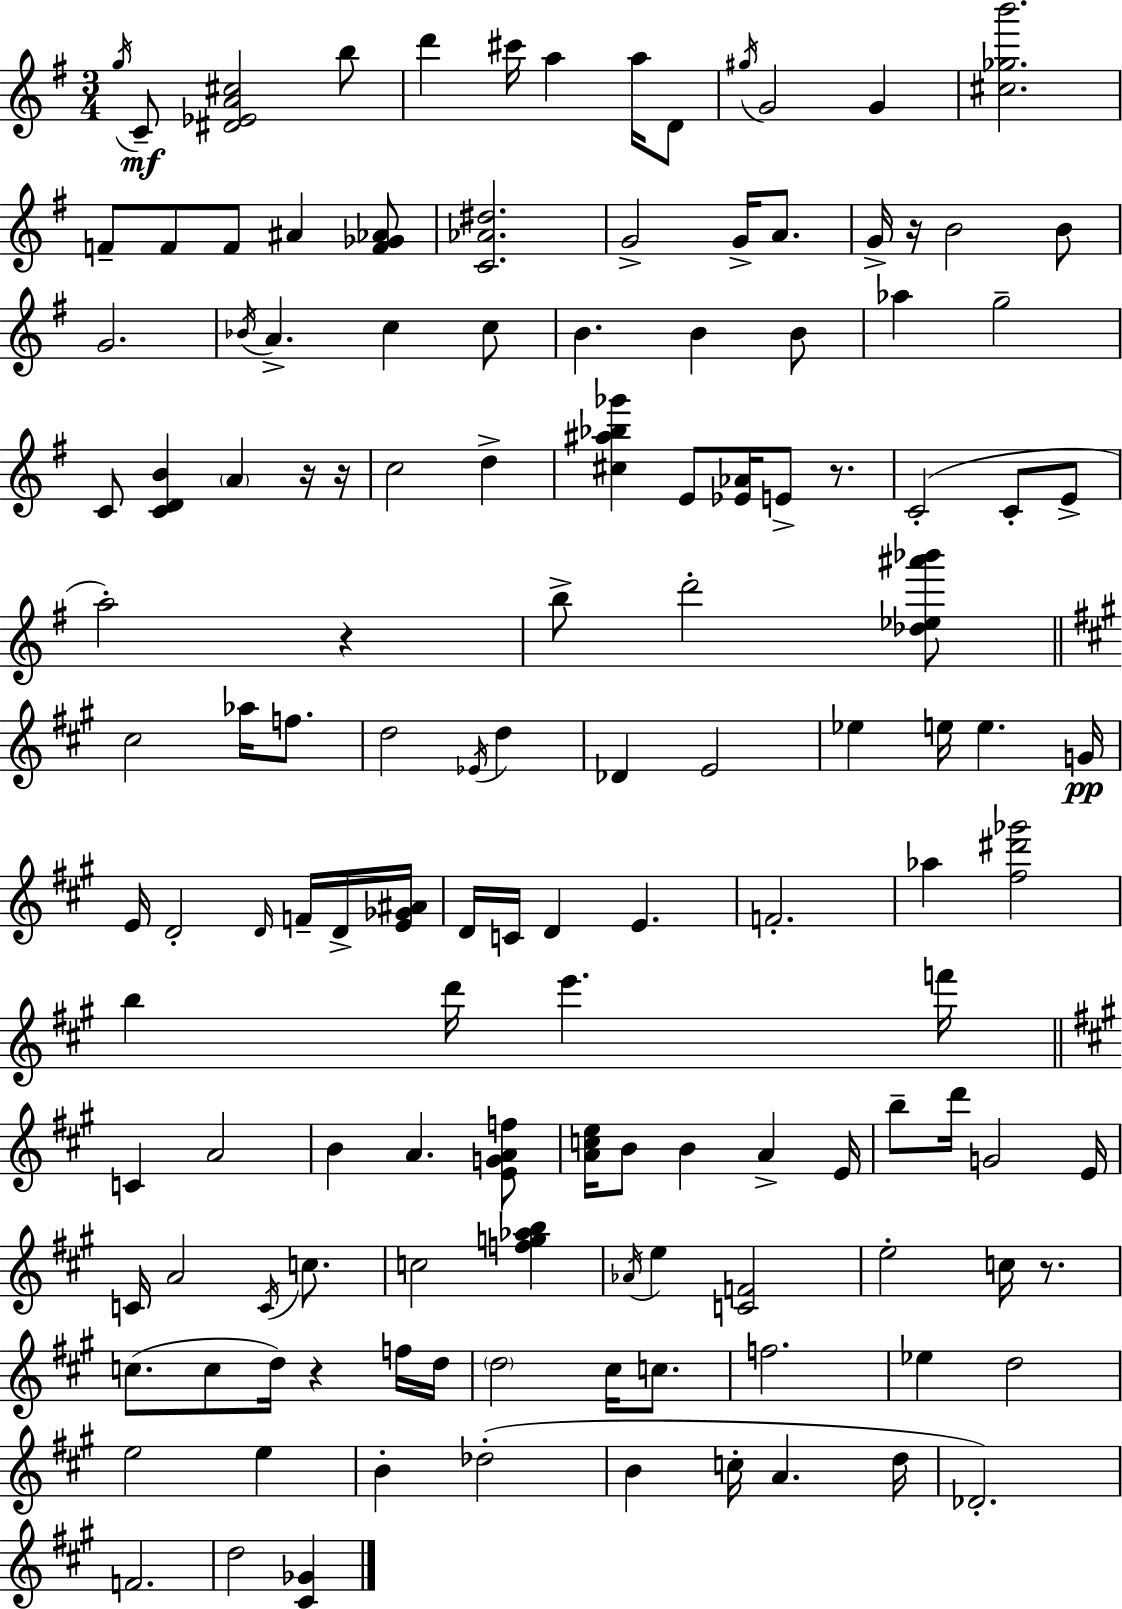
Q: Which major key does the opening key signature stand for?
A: G major